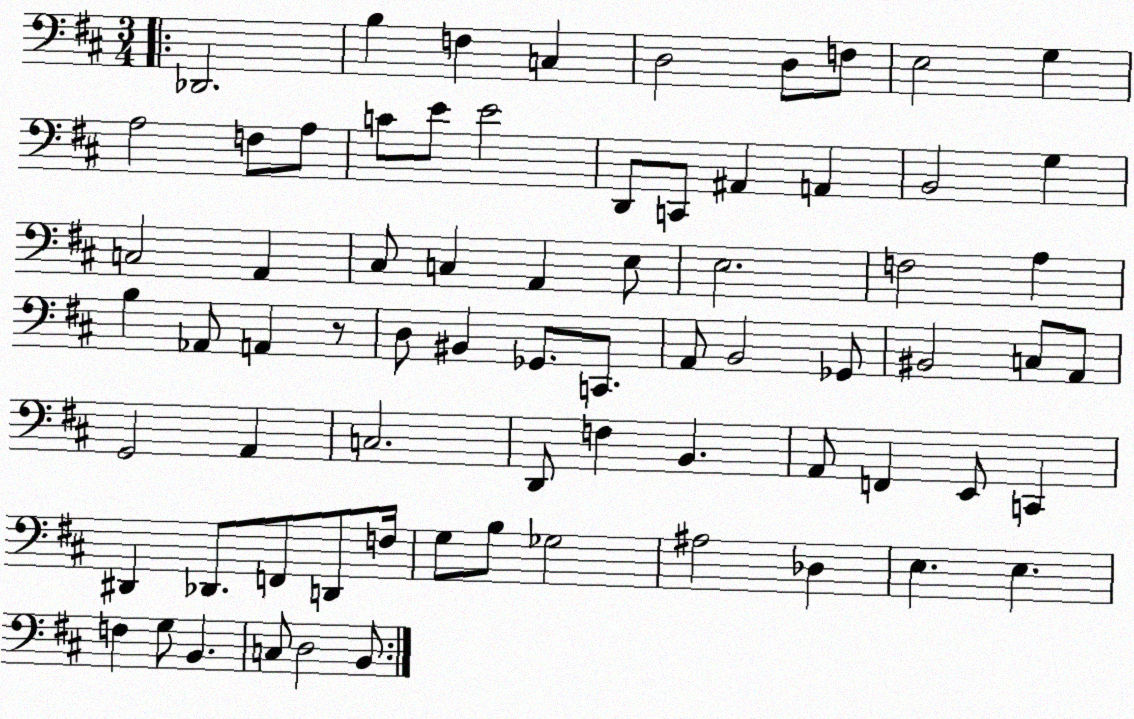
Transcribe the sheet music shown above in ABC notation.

X:1
T:
M:3/4
L:1/8
K:D clef=bass
|: _D,,6 | B,2 =F,2 =C,2 | D,4 D, =F, | E,4 G,2 |
A,4 =F, A, | =C E E4 | D,, =C,, ^A,,2 =A,,2 | B,,4 G,2 |
=C,4 A,,2 | C, =C,2 A,,2 E, | E,6 | =F,4 A,2 |
B,2 _A,, =A,,2 z | D, ^B,,2 _G,,3/2 =C,,3/2 | A,, B,,4 _G,, | ^B,,4 =C, A,, |
G,,4 A,,2 | =C,6 | D,, =F,2 B,,3 | A,, =F,,2 E,, =C,,2 |
^D,,2 _D,,3/2 =F,, =D,, =F,/2 | G, B, _G,4 | ^A,4 _D,2 | E,3 E,3 |
=F,2 G, B,,3 | =C, D,4 B,, :|